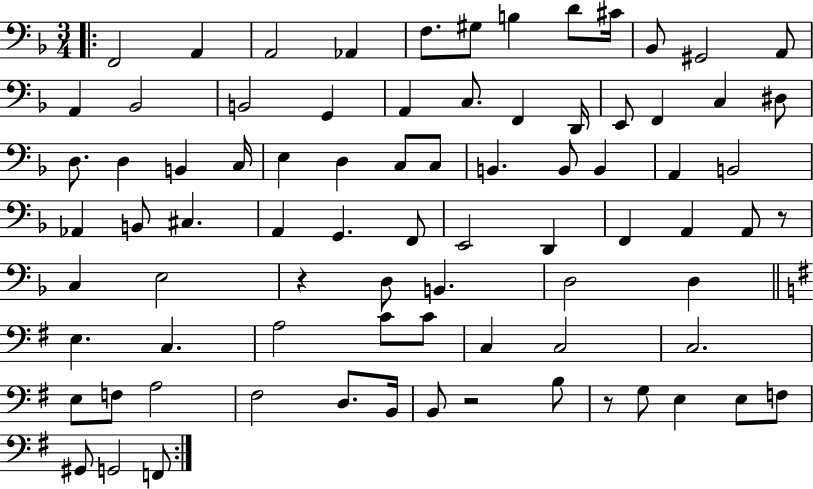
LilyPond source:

{
  \clef bass
  \numericTimeSignature
  \time 3/4
  \key f \major
  \repeat volta 2 { \bar ".|:" f,2 a,4 | a,2 aes,4 | f8. gis8 b4 d'8 cis'16 | bes,8 gis,2 a,8 | \break a,4 bes,2 | b,2 g,4 | a,4 c8. f,4 d,16 | e,8 f,4 c4 dis8 | \break d8. d4 b,4 c16 | e4 d4 c8 c8 | b,4. b,8 b,4 | a,4 b,2 | \break aes,4 b,8 cis4. | a,4 g,4. f,8 | e,2 d,4 | f,4 a,4 a,8 r8 | \break c4 e2 | r4 d8 b,4. | d2 d4 | \bar "||" \break \key g \major e4. c4. | a2 c'8 c'8 | c4 c2 | c2. | \break e8 f8 a2 | fis2 d8. b,16 | b,8 r2 b8 | r8 g8 e4 e8 f8 | \break gis,8 g,2 f,8 | }
}